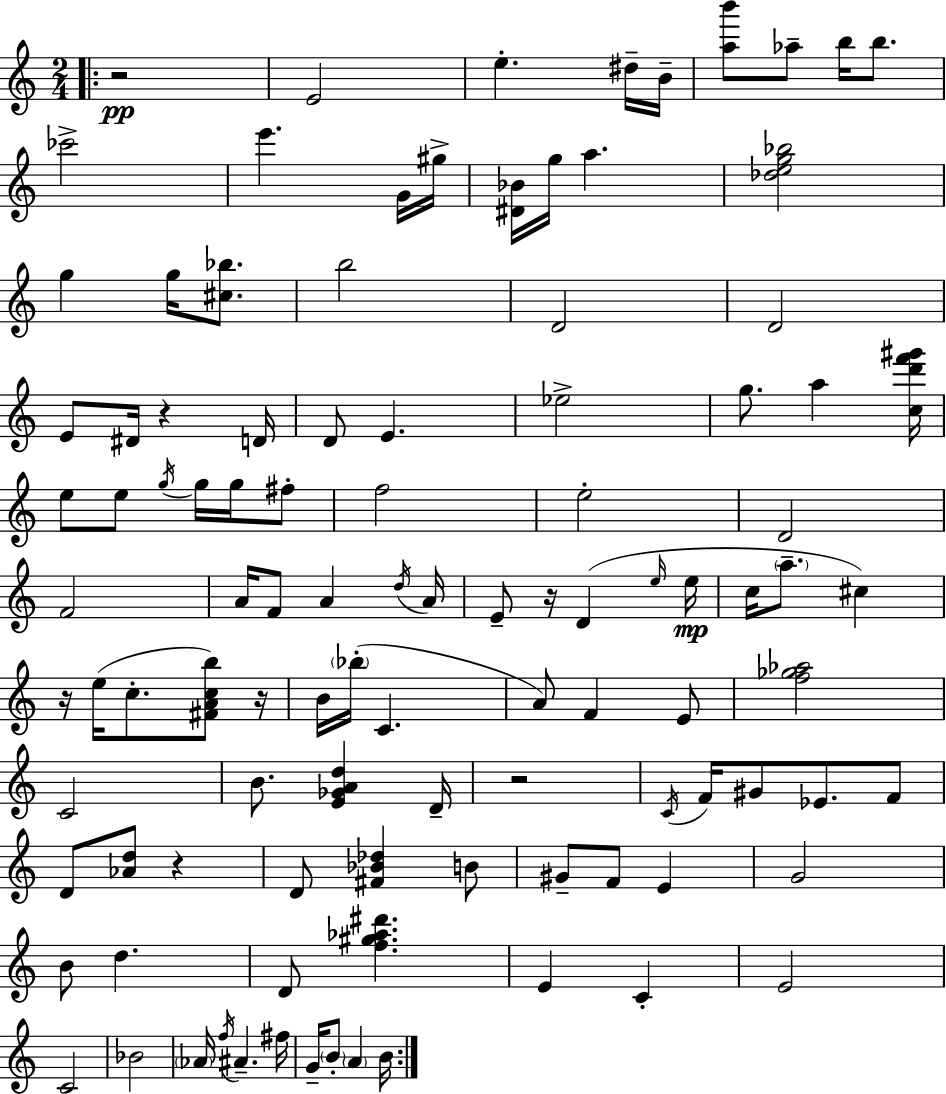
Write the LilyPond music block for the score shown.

{
  \clef treble
  \numericTimeSignature
  \time 2/4
  \key a \minor
  \repeat volta 2 { \bar ".|:" r2\pp | e'2 | e''4.-. dis''16-- b'16-- | <a'' b'''>8 aes''8-- b''16 b''8. | \break ces'''2-> | e'''4. g'16 gis''16-> | <dis' bes'>16 g''16 a''4. | <des'' e'' g'' bes''>2 | \break g''4 g''16 <cis'' bes''>8. | b''2 | d'2 | d'2 | \break e'8 dis'16 r4 d'16 | d'8 e'4. | ees''2-> | g''8. a''4 <c'' d''' f''' gis'''>16 | \break e''8 e''8 \acciaccatura { g''16 } g''16 g''16 fis''8-. | f''2 | e''2-. | d'2 | \break f'2 | a'16 f'8 a'4 \acciaccatura { d''16 } a'16 | e'8-- r16 d'4( \grace { e''16 } e''16\mp | c''16 \parenthesize a''8.-- cis''4) | \break r16 e''16( c''8.-. <fis' a' c'' b''>8) r16 | b'16 \parenthesize bes''16-.( c'4. | a'8) f'4 e'8 | <f'' ges'' aes''>2 | \break c'2 | b'8. <e' ges' a' d''>4 d'16-- | r2 | \acciaccatura { c'16 } f'16 gis'8 ees'8. f'8 | \break d'8 <aes' d''>8 r4 | d'8 <fis' bes' des''>4 b'8 | gis'8-- f'8 e'4 | g'2 | \break b'8 d''4. | d'8 <f'' gis'' aes'' dis'''>4. | e'4 c'4-. | e'2 | \break c'2 | bes'2 | \parenthesize aes'16 \acciaccatura { f''16 } ais'4.-- fis''16 | g'16-- \parenthesize b'8-. \parenthesize a'4 b'16 | \break }
}